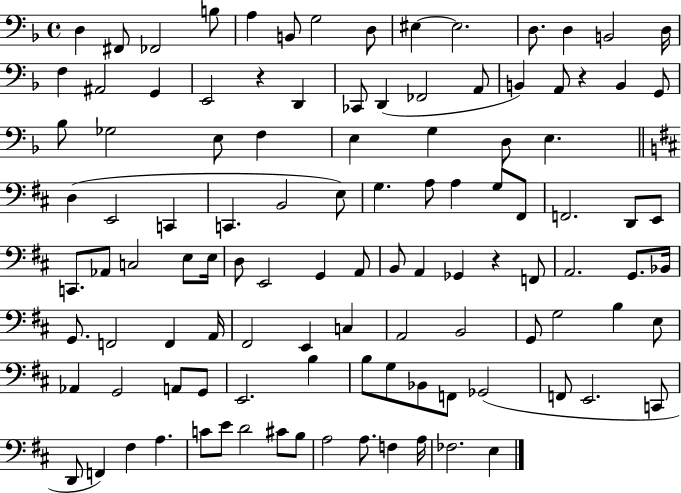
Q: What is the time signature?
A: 4/4